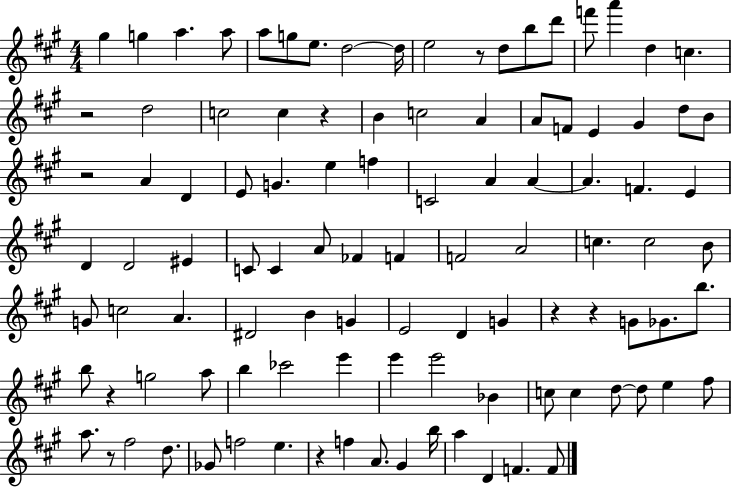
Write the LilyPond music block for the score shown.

{
  \clef treble
  \numericTimeSignature
  \time 4/4
  \key a \major
  gis''4 g''4 a''4. a''8 | a''8 g''8 e''8. d''2~ d''16 | e''2 r8 d''8 b''8 d'''8 | f'''8 a'''4 d''4 c''4. | \break r2 d''2 | c''2 c''4 r4 | b'4 c''2 a'4 | a'8 f'8 e'4 gis'4 d''8 b'8 | \break r2 a'4 d'4 | e'8 g'4. e''4 f''4 | c'2 a'4 a'4~ | a'4. f'4. e'4 | \break d'4 d'2 eis'4 | c'8 c'4 a'8 fes'4 f'4 | f'2 a'2 | c''4. c''2 b'8 | \break g'8 c''2 a'4. | dis'2 b'4 g'4 | e'2 d'4 g'4 | r4 r4 g'8 ges'8. b''8. | \break b''8 r4 g''2 a''8 | b''4 ces'''2 e'''4 | e'''4 e'''2 bes'4 | c''8 c''4 d''8~ d''8 e''4 fis''8 | \break a''8. r8 fis''2 d''8. | ges'8 f''2 e''4. | r4 f''4 a'8. gis'4 b''16 | a''4 d'4 f'4. f'8 | \break \bar "|."
}